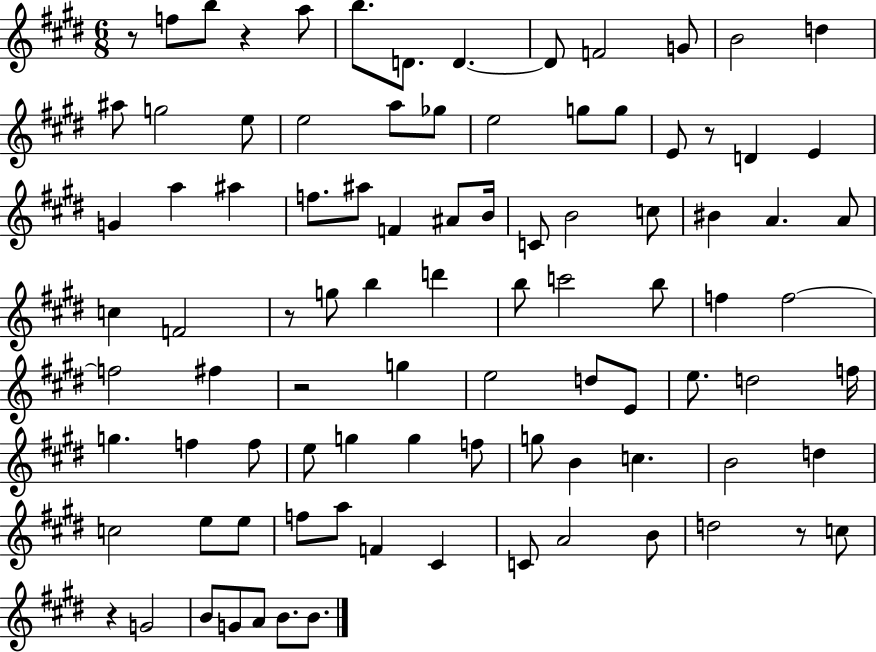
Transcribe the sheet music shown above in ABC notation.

X:1
T:
M:6/8
L:1/8
K:E
z =f b z2 a | b3/2 =D3/2 =D3- | =D =F4 =G | B4 =d2 |
^a =g4 e | e4 a _g | e4 =g =g | E z =D2 E2 |
=G2 a2 ^a2 | =f3/2 ^a =F2 ^A B/2 | =C B4 =c | ^B2 A3 A |
=c2 =F4 | z =g b2 =d'2 | b =c'4 b | =f2 =f4- |
=f4 ^f2 | z4 =g2 | e4 =d E | e3/2 =d4 =f/2 |
=g3 =f2 =f | e =g2 =g2 =f | =g B2 =c3 | B4 =d2 |
=c4 e e | =f a =F2 C2 | =C A4 B | =d4 z =c |
z2 =G4 | B =G A B3/2 B3/2 |]